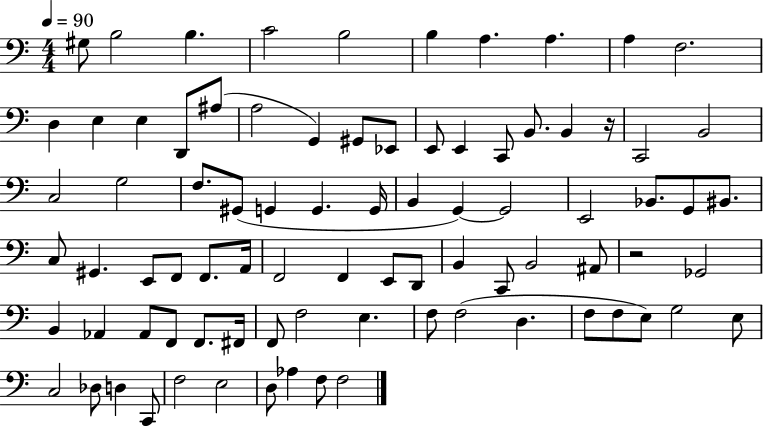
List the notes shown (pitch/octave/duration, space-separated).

G#3/e B3/h B3/q. C4/h B3/h B3/q A3/q. A3/q. A3/q F3/h. D3/q E3/q E3/q D2/e A#3/e A3/h G2/q G#2/e Eb2/e E2/e E2/q C2/e B2/e. B2/q R/s C2/h B2/h C3/h G3/h F3/e. G#2/e G2/q G2/q. G2/s B2/q G2/q G2/h E2/h Bb2/e. G2/e B#2/e. C3/e G#2/q. E2/e F2/e F2/e. A2/s F2/h F2/q E2/e D2/e B2/q C2/e B2/h A#2/e R/h Gb2/h B2/q Ab2/q Ab2/e F2/e F2/e. F#2/s F2/e F3/h E3/q. F3/e F3/h D3/q. F3/e F3/e E3/e G3/h E3/e C3/h Db3/e D3/q C2/e F3/h E3/h D3/e Ab3/q F3/e F3/h